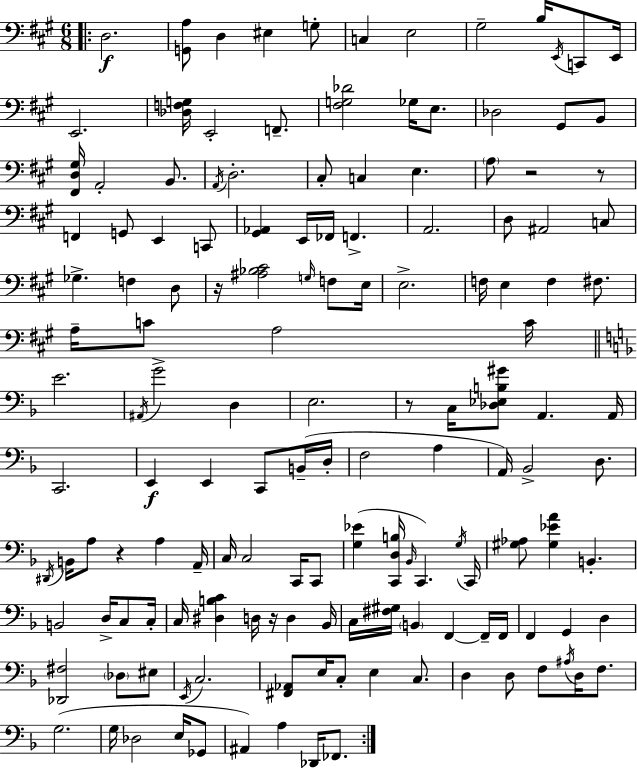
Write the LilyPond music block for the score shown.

{
  \clef bass
  \numericTimeSignature
  \time 6/8
  \key a \major
  \repeat volta 2 { \bar ".|:" d2.\f | <g, a>8 d4 eis4 g8-. | c4 e2 | gis2-- b16 \acciaccatura { e,16 } c,8 e,16 | \break e,2. | <des f g>16 e,2-. f,8.-- | <fis g des'>2 ges16 e8. | des2 gis,8 b,8 | \break <fis, d gis>16 a,2-. b,8. | \acciaccatura { a,16 } d2.-. | cis8-. c4 e4. | \parenthesize a8 r2 r8 | \break f,4 g,8 e,4 c,8 | <gis, aes,>4 e,16 fes,16 f,4.-> | a,2. | d8 ais,2 c8 | \break ges4.-> f4 d8 | r16 <ais bes cis'>2 \grace { g16 } f8 e16 | e2.-> | f16 e4 f4 fis8. | \break a16-- c'8 a2 c'16 | \bar "||" \break \key d \minor e'2. | \acciaccatura { ais,16 } g'2-> d4 | e2. | r8 c16 <des ees b gis'>8 a,4. a,16 | \break c,2. | e,4\f e,4 c,8 b,16--( d16-. | f2 a4 | a,16) bes,2-> d8. | \break \acciaccatura { dis,16 } b,16 a8 r4 a4 a,16-- | c16 c2 c,16 c,8 | <g ees'>4( <c, d b>16 \grace { bes,16 }) c,4. \acciaccatura { g16 } c,16 | <gis aes>8 <gis ees' a'>4 b,4.-. | \break b,2 d16-> c8 c16-. | c16 <dis b c'>4 d16 r16 d4 bes,16 | c16 <fis gis>16 \parenthesize b,4 f,4~ f,16-- f,16 | f,4 g,4 d4 | \break <des, fis>2 \parenthesize des8 eis8 | \acciaccatura { e,16 } c2. | <fis, aes,>8 e16 c8-. e4 c8. | d4 d8 f8 \acciaccatura { ais16 } d16 f8. | \break g2.( | g16 des2 e16 ges,8 | ais,4) a4 des,16 fes,8. | }
}